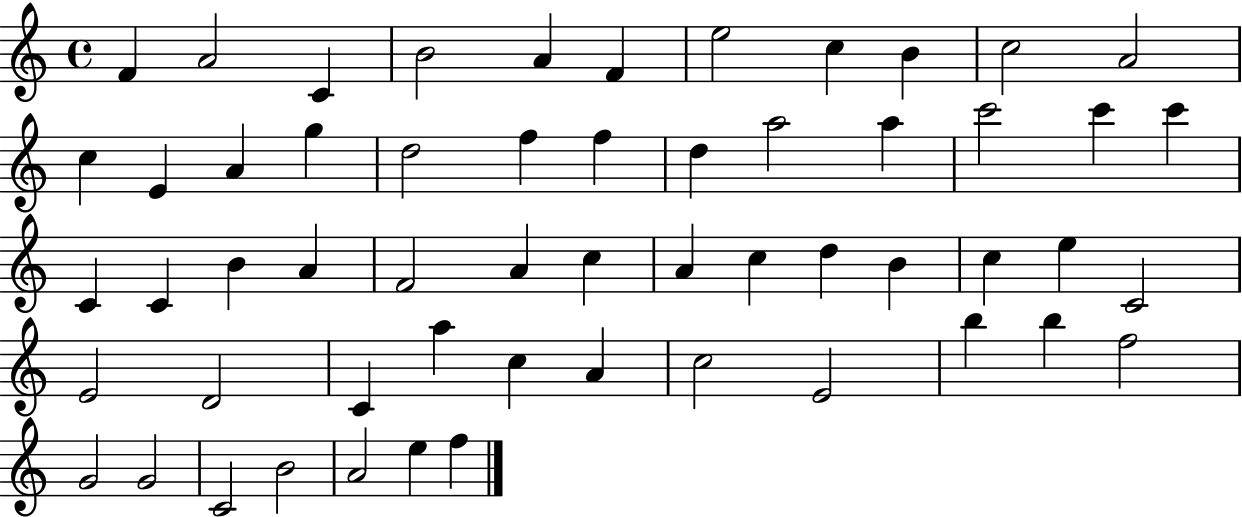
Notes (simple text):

F4/q A4/h C4/q B4/h A4/q F4/q E5/h C5/q B4/q C5/h A4/h C5/q E4/q A4/q G5/q D5/h F5/q F5/q D5/q A5/h A5/q C6/h C6/q C6/q C4/q C4/q B4/q A4/q F4/h A4/q C5/q A4/q C5/q D5/q B4/q C5/q E5/q C4/h E4/h D4/h C4/q A5/q C5/q A4/q C5/h E4/h B5/q B5/q F5/h G4/h G4/h C4/h B4/h A4/h E5/q F5/q